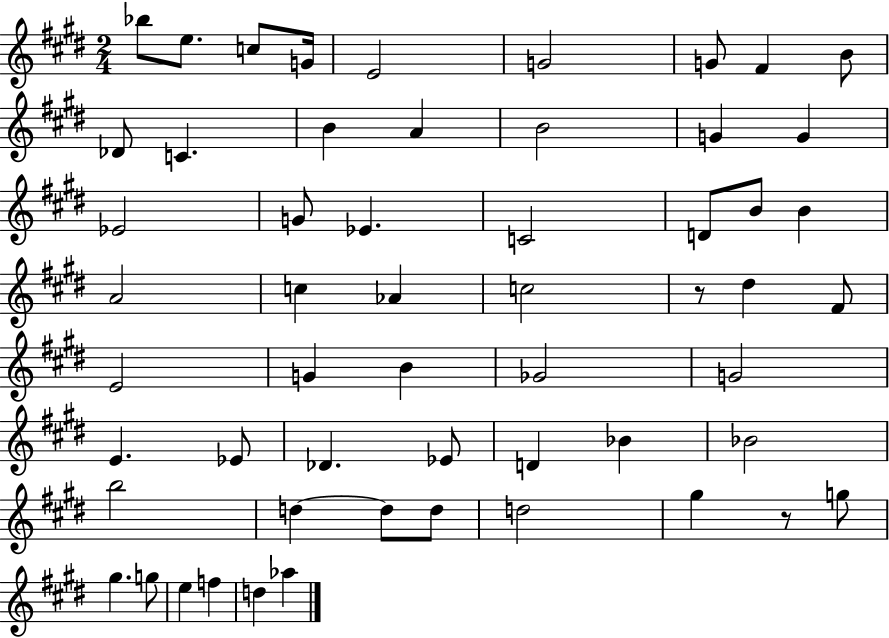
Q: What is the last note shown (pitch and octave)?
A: Ab5